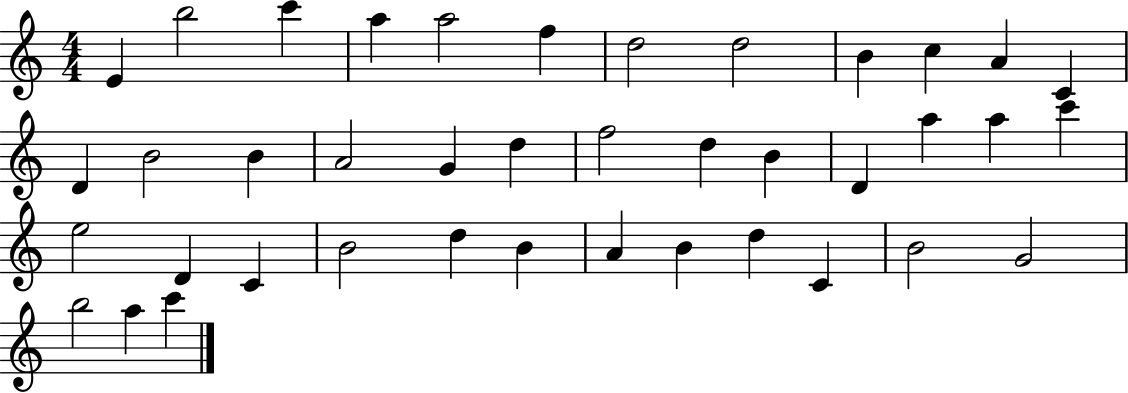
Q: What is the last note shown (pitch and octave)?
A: C6